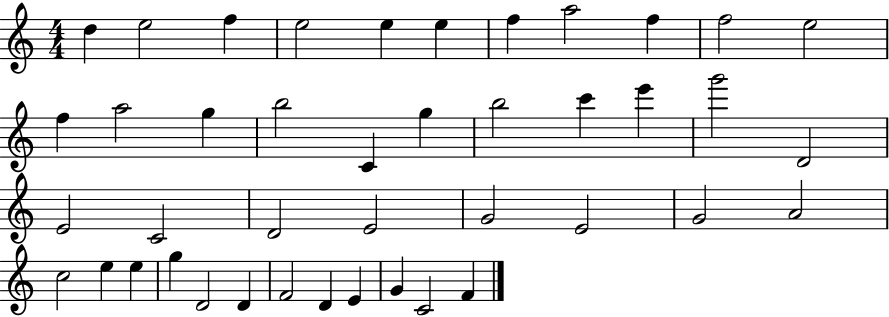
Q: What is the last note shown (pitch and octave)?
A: F4